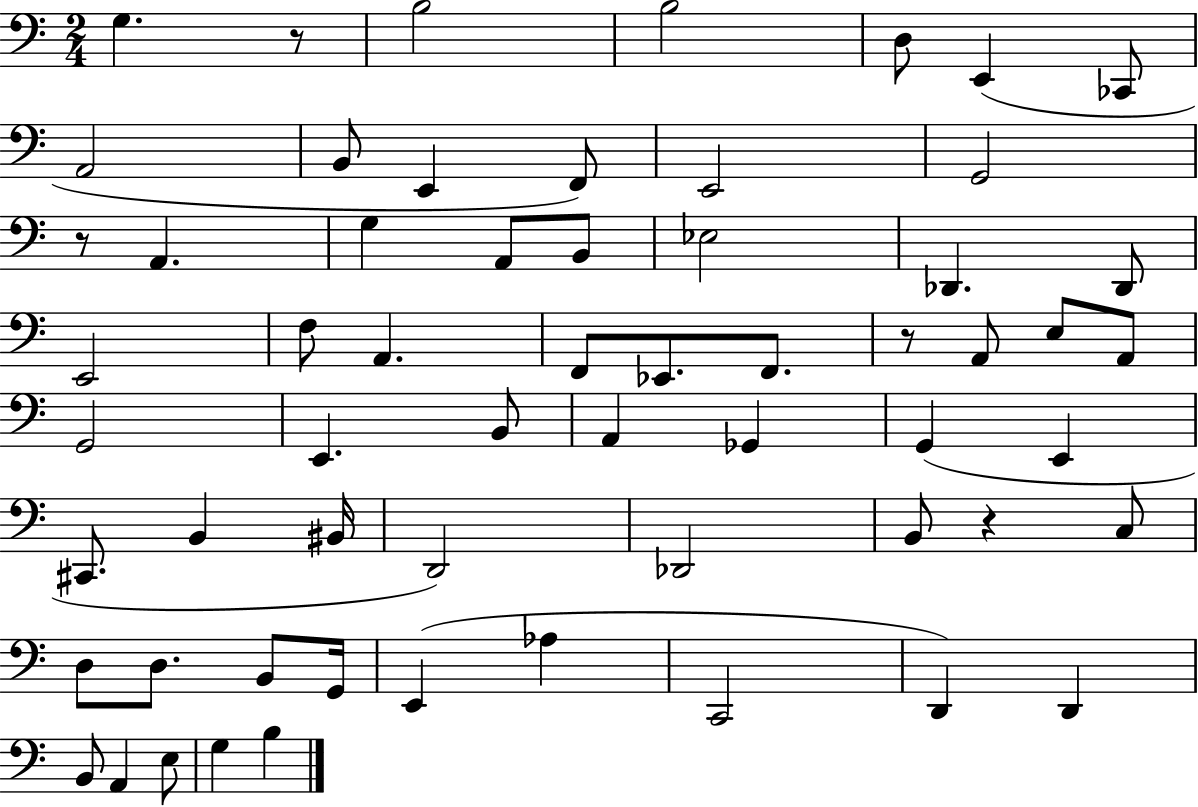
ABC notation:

X:1
T:
M:2/4
L:1/8
K:C clef=bass
G,3 z | B,4 | B,4 | D, (E,,2 _C,, |
A,,4 | B,, E,,2 F,,) | E,,4 | G,,4 |
z A,,3 | G,2 A,, B,, | _E,4 | _D,,3 _D,, |
E,,4 | F, A,,3 | F,, _E,,3/2 F,,3/2 | z A,, E, A,, |
G,,4 | E,,3 B,, | A,,2 _G,,2 | (G,,2 E,,2 |
^C,,3/2 B,,2 ^B,,/2 | D,,4) | _D,,4 | B,, z2 C, |
D, D,3/2 B,, G,,/2 | (E,,2 _A,2 | C,,4 | D,,2) D,,2 |
B,, A,,2 E, | G,2 B,2 |]